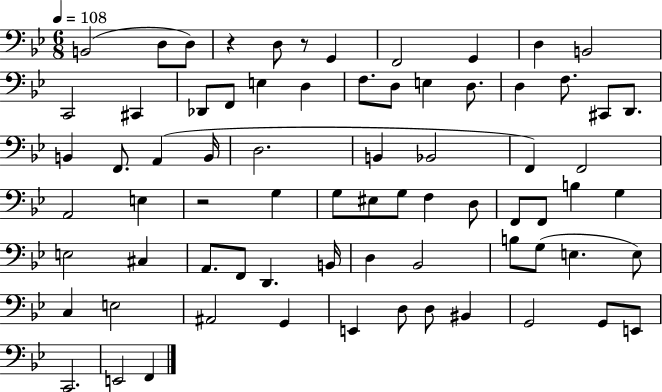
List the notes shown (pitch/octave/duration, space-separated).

B2/h D3/e D3/e R/q D3/e R/e G2/q F2/h G2/q D3/q B2/h C2/h C#2/q Db2/e F2/e E3/q D3/q F3/e. D3/e E3/q D3/e. D3/q F3/e. C#2/e D2/e. B2/q F2/e. A2/q B2/s D3/h. B2/q Bb2/h F2/q F2/h A2/h E3/q R/h G3/q G3/e E#3/e G3/e F3/q D3/e F2/e F2/e B3/q G3/q E3/h C#3/q A2/e. F2/e D2/q. B2/s D3/q Bb2/h B3/e G3/e E3/q. E3/e C3/q E3/h A#2/h G2/q E2/q D3/e D3/e B#2/q G2/h G2/e E2/e C2/h. E2/h F2/q